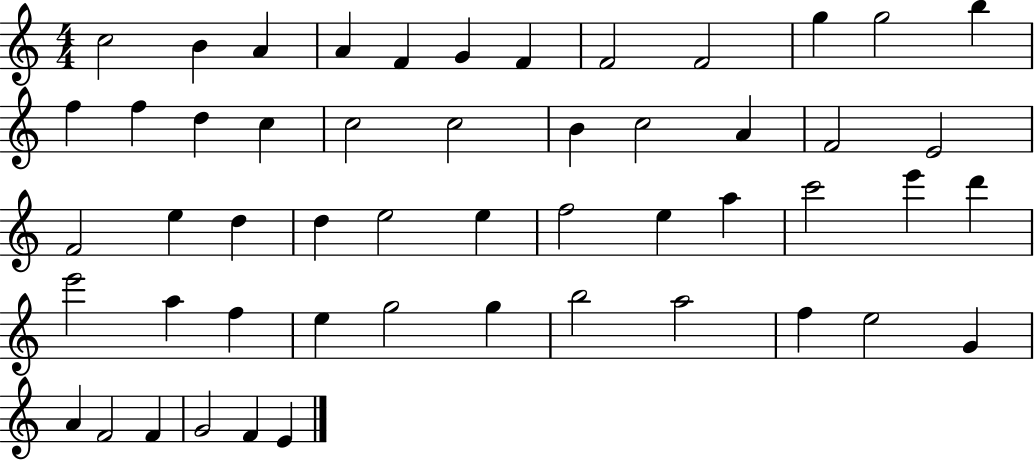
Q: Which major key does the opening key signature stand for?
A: C major